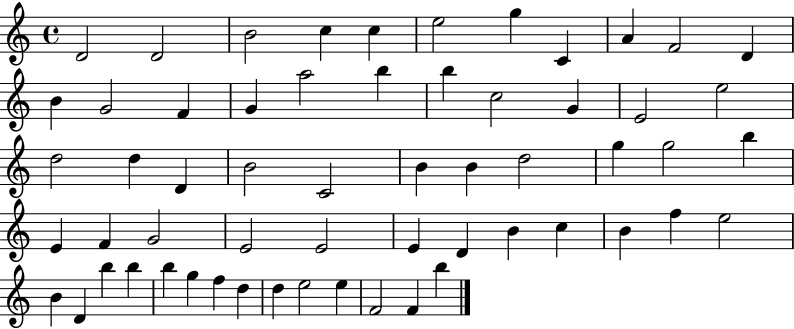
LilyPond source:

{
  \clef treble
  \time 4/4
  \defaultTimeSignature
  \key c \major
  d'2 d'2 | b'2 c''4 c''4 | e''2 g''4 c'4 | a'4 f'2 d'4 | \break b'4 g'2 f'4 | g'4 a''2 b''4 | b''4 c''2 g'4 | e'2 e''2 | \break d''2 d''4 d'4 | b'2 c'2 | b'4 b'4 d''2 | g''4 g''2 b''4 | \break e'4 f'4 g'2 | e'2 e'2 | e'4 d'4 b'4 c''4 | b'4 f''4 e''2 | \break b'4 d'4 b''4 b''4 | b''4 g''4 f''4 d''4 | d''4 e''2 e''4 | f'2 f'4 b''4 | \break \bar "|."
}